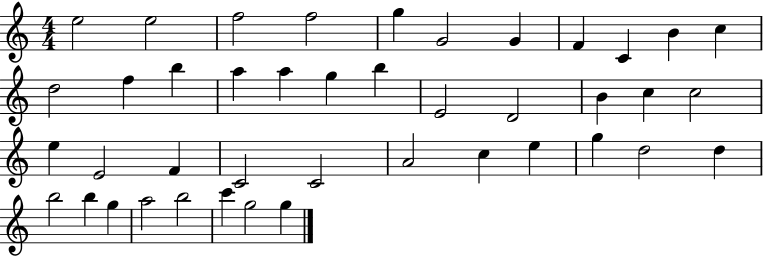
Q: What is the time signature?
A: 4/4